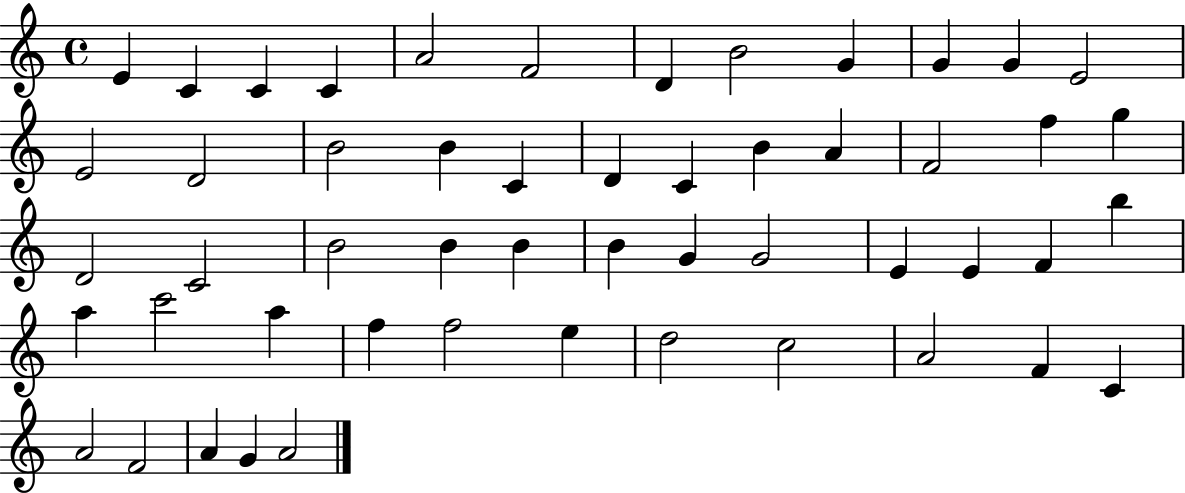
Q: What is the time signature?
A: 4/4